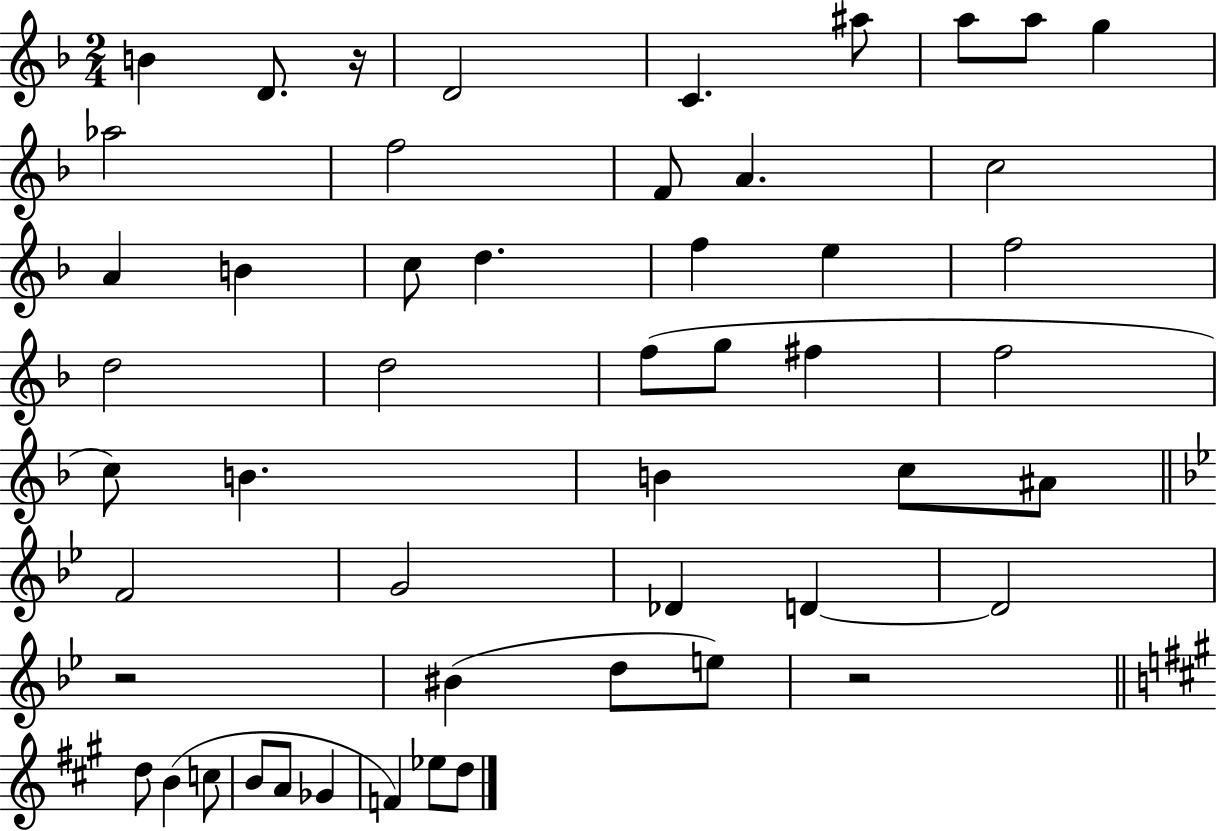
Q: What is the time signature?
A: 2/4